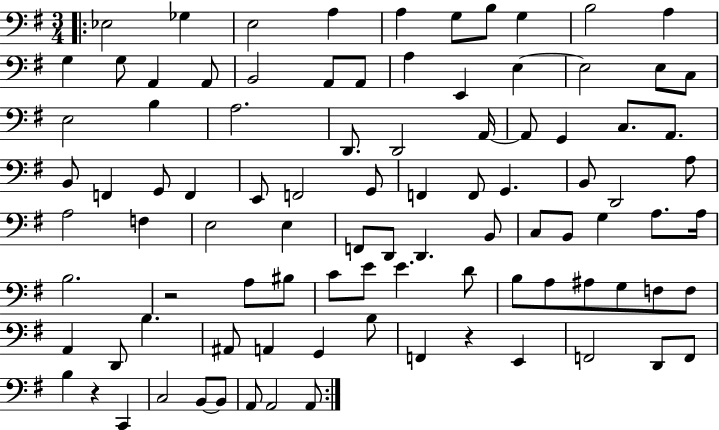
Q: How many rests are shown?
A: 3